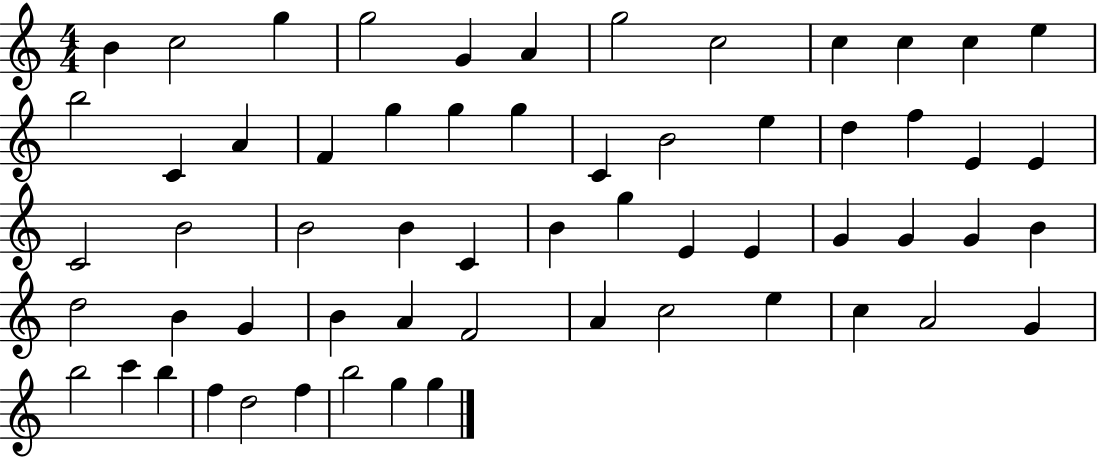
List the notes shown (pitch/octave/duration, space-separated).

B4/q C5/h G5/q G5/h G4/q A4/q G5/h C5/h C5/q C5/q C5/q E5/q B5/h C4/q A4/q F4/q G5/q G5/q G5/q C4/q B4/h E5/q D5/q F5/q E4/q E4/q C4/h B4/h B4/h B4/q C4/q B4/q G5/q E4/q E4/q G4/q G4/q G4/q B4/q D5/h B4/q G4/q B4/q A4/q F4/h A4/q C5/h E5/q C5/q A4/h G4/q B5/h C6/q B5/q F5/q D5/h F5/q B5/h G5/q G5/q